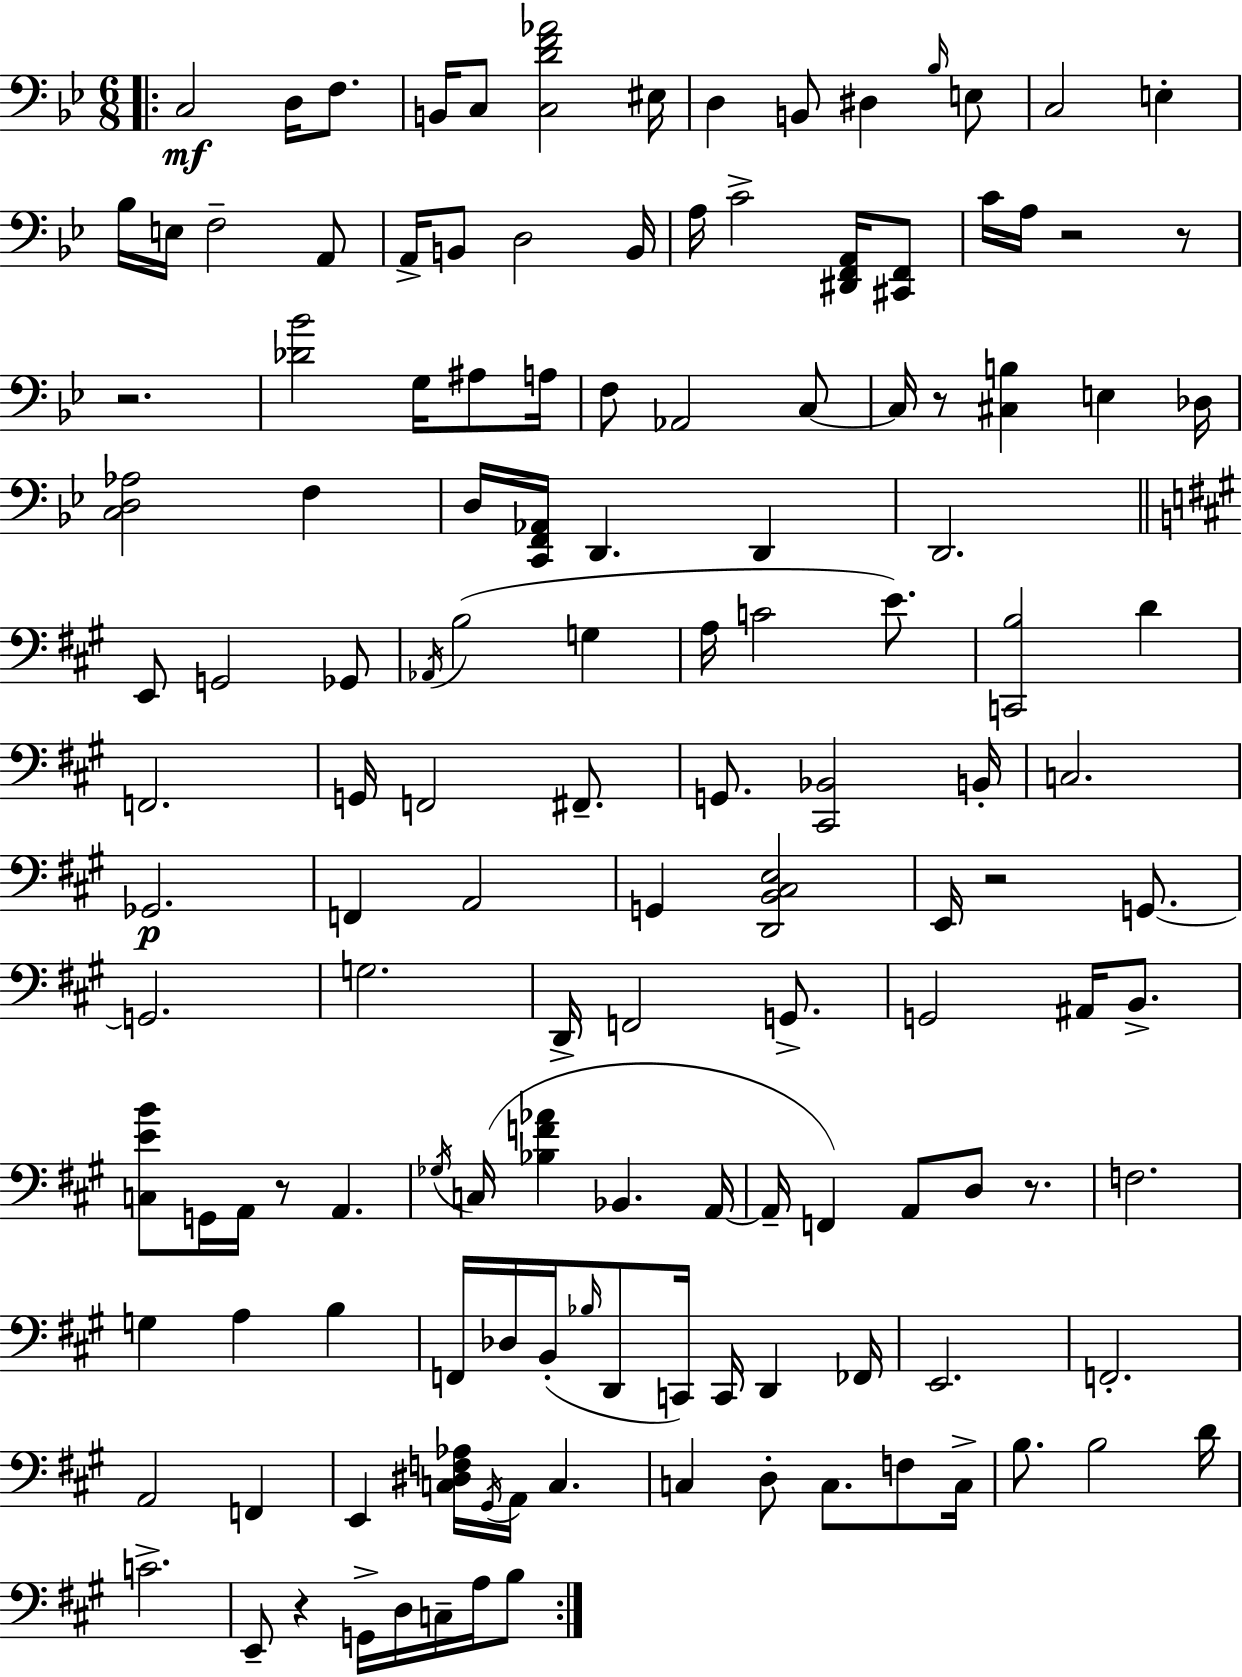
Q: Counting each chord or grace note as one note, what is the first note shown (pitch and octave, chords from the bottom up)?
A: C3